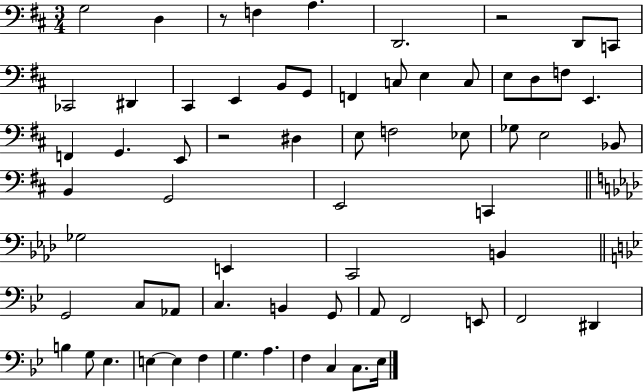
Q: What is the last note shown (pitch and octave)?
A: Eb3